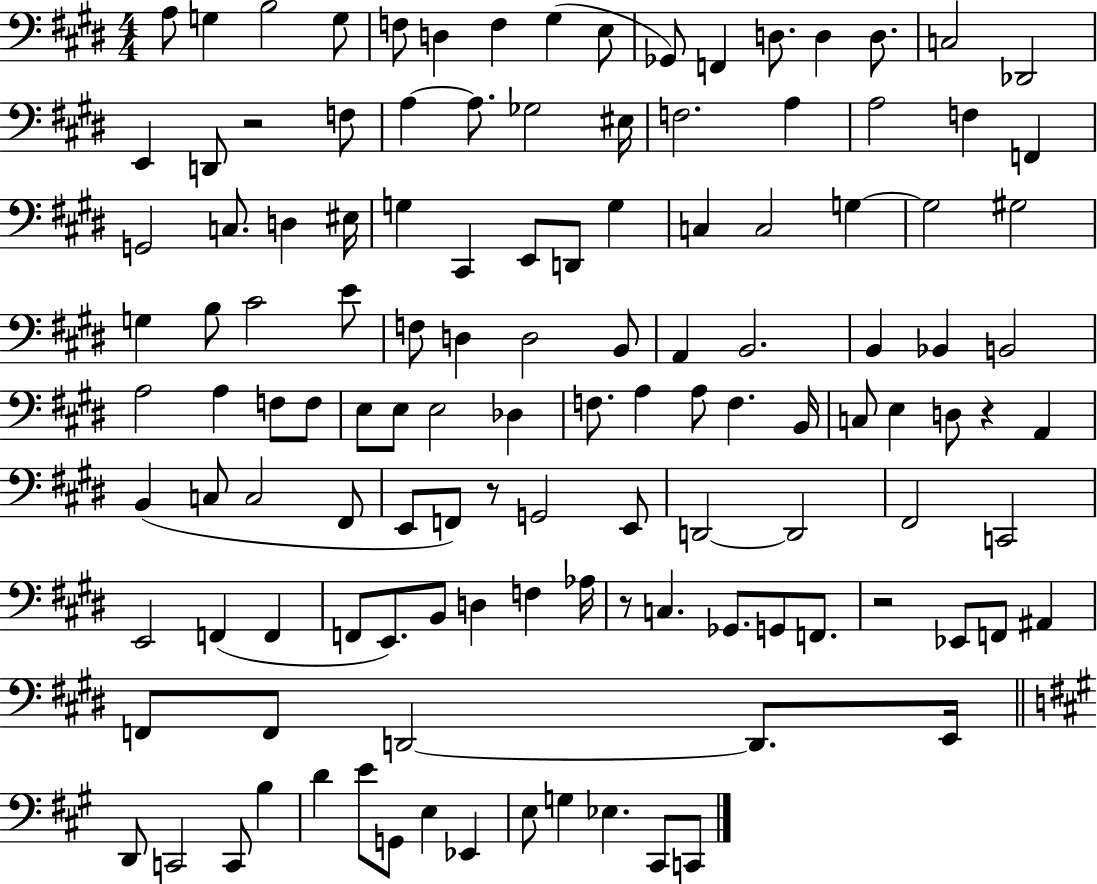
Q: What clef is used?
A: bass